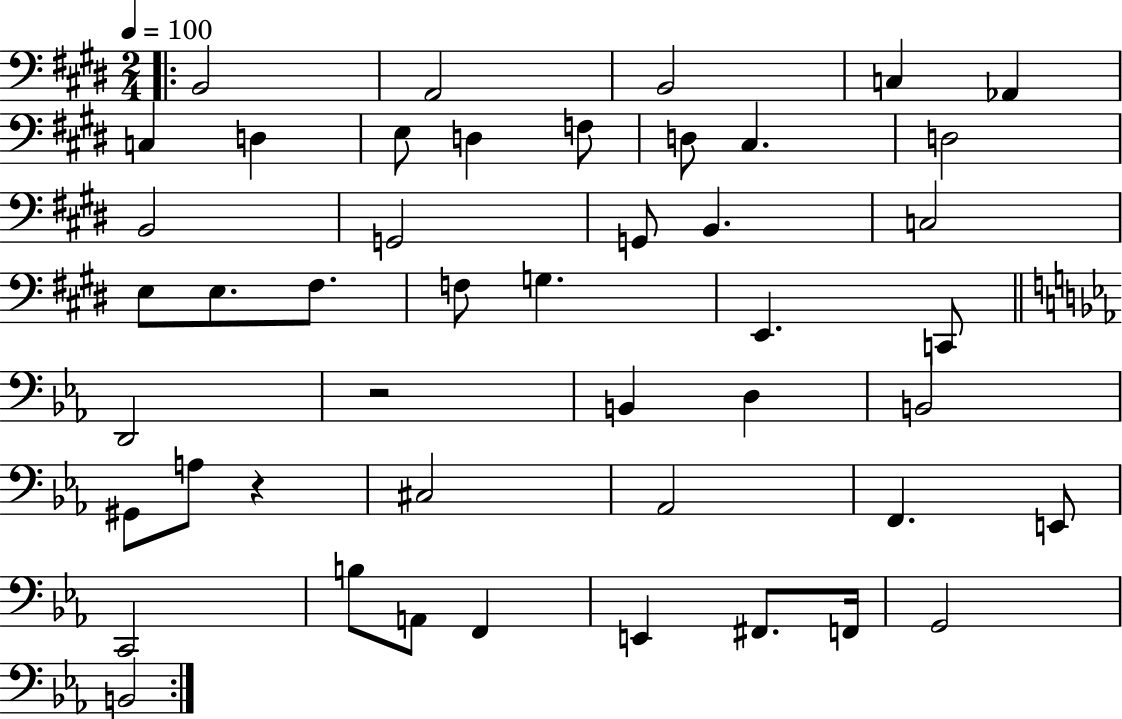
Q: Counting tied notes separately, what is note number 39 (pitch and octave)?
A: F2